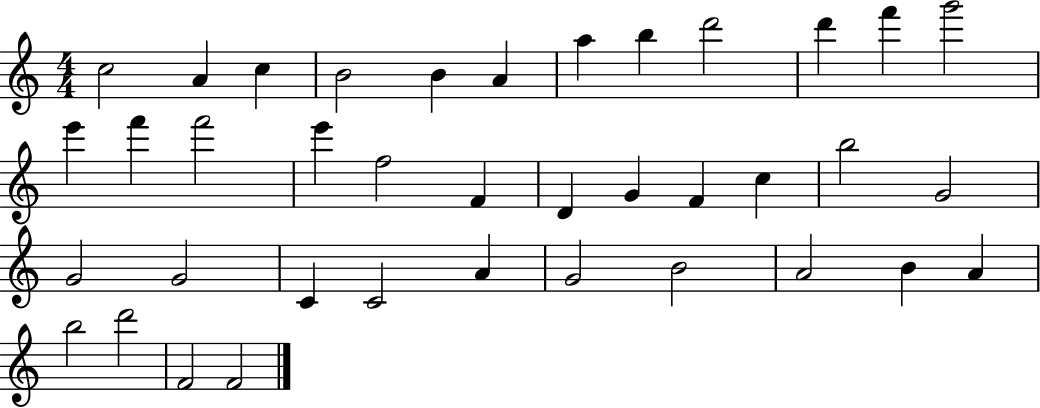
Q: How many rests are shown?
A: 0